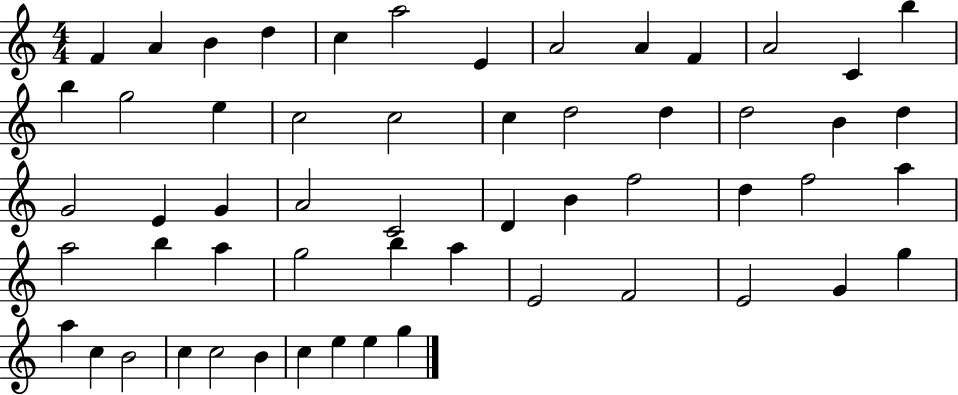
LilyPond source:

{
  \clef treble
  \numericTimeSignature
  \time 4/4
  \key c \major
  f'4 a'4 b'4 d''4 | c''4 a''2 e'4 | a'2 a'4 f'4 | a'2 c'4 b''4 | \break b''4 g''2 e''4 | c''2 c''2 | c''4 d''2 d''4 | d''2 b'4 d''4 | \break g'2 e'4 g'4 | a'2 c'2 | d'4 b'4 f''2 | d''4 f''2 a''4 | \break a''2 b''4 a''4 | g''2 b''4 a''4 | e'2 f'2 | e'2 g'4 g''4 | \break a''4 c''4 b'2 | c''4 c''2 b'4 | c''4 e''4 e''4 g''4 | \bar "|."
}